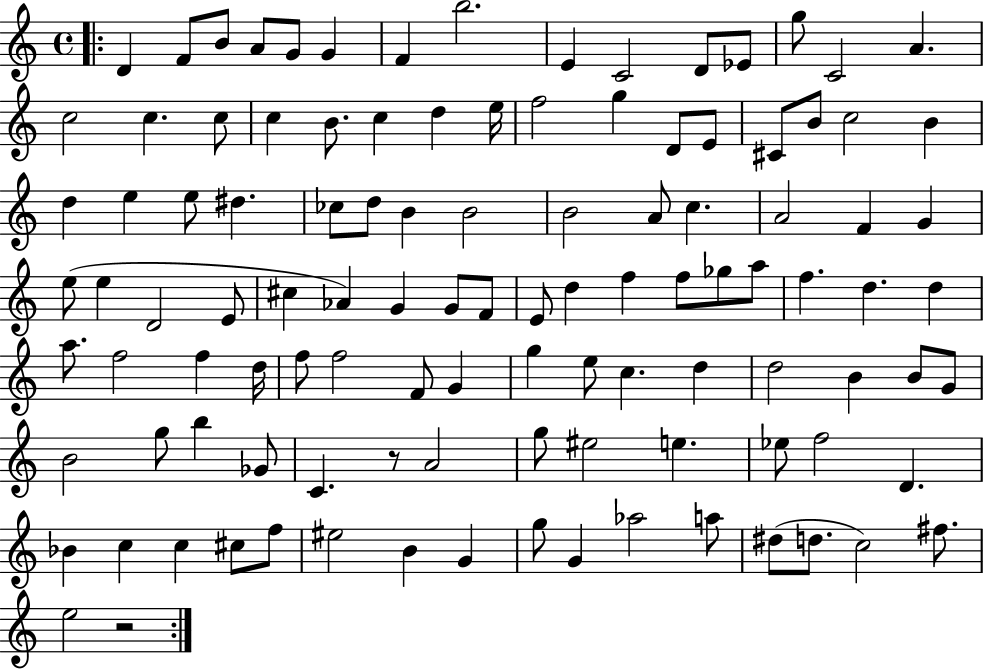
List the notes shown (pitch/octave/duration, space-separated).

D4/q F4/e B4/e A4/e G4/e G4/q F4/q B5/h. E4/q C4/h D4/e Eb4/e G5/e C4/h A4/q. C5/h C5/q. C5/e C5/q B4/e. C5/q D5/q E5/s F5/h G5/q D4/e E4/e C#4/e B4/e C5/h B4/q D5/q E5/q E5/e D#5/q. Cb5/e D5/e B4/q B4/h B4/h A4/e C5/q. A4/h F4/q G4/q E5/e E5/q D4/h E4/e C#5/q Ab4/q G4/q G4/e F4/e E4/e D5/q F5/q F5/e Gb5/e A5/e F5/q. D5/q. D5/q A5/e. F5/h F5/q D5/s F5/e F5/h F4/e G4/q G5/q E5/e C5/q. D5/q D5/h B4/q B4/e G4/e B4/h G5/e B5/q Gb4/e C4/q. R/e A4/h G5/e E#5/h E5/q. Eb5/e F5/h D4/q. Bb4/q C5/q C5/q C#5/e F5/e E#5/h B4/q G4/q G5/e G4/q Ab5/h A5/e D#5/e D5/e. C5/h F#5/e. E5/h R/h